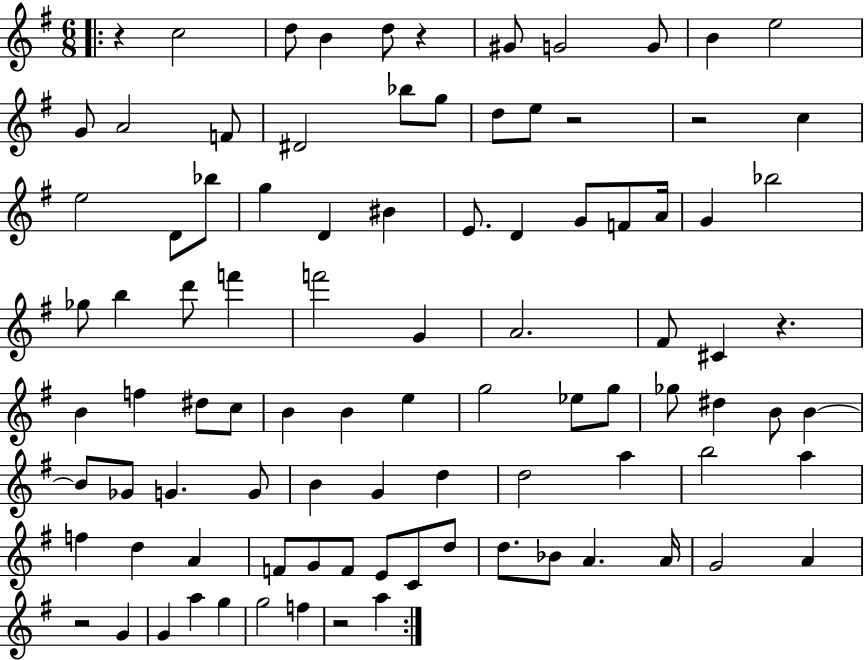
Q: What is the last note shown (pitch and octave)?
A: A5